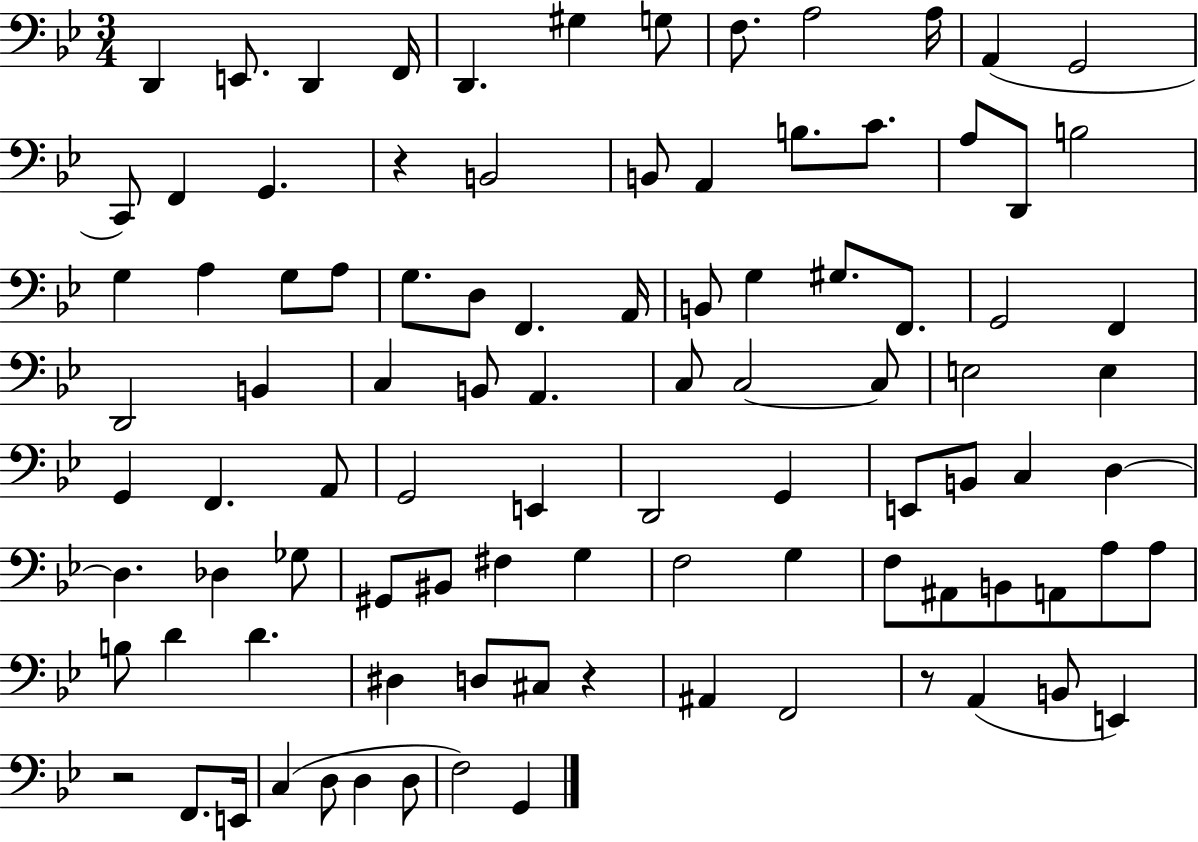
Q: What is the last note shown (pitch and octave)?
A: G2